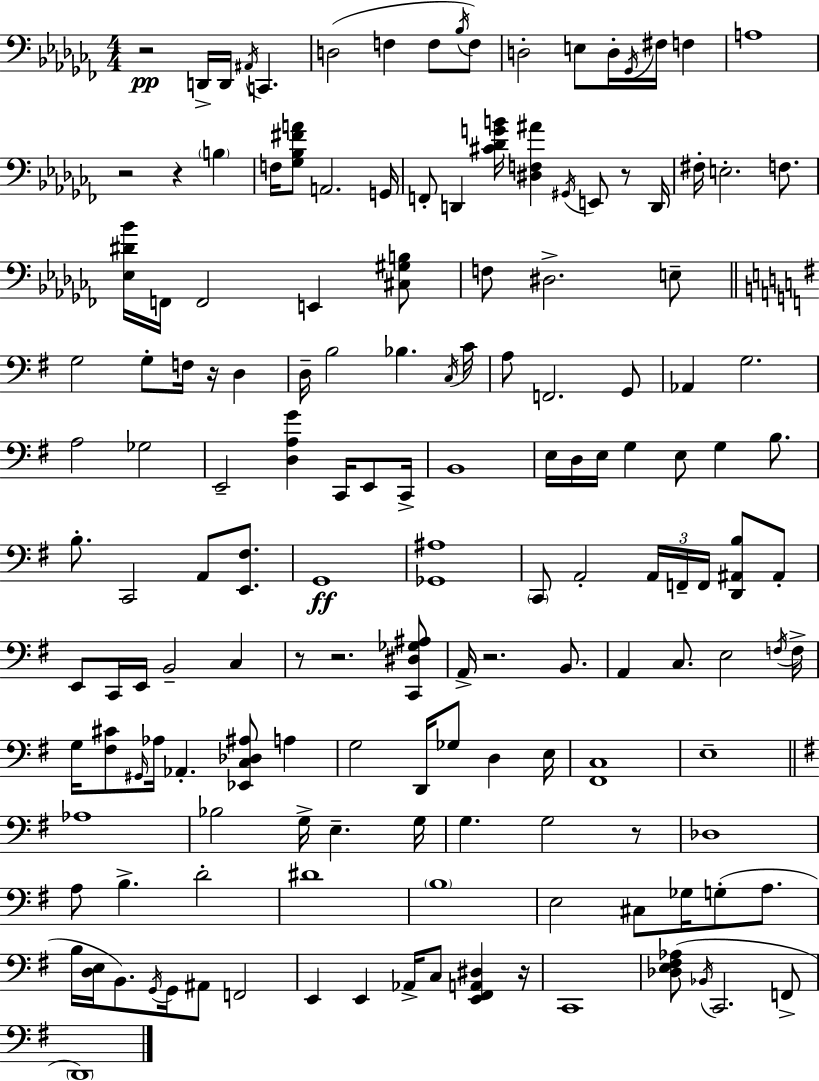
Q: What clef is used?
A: bass